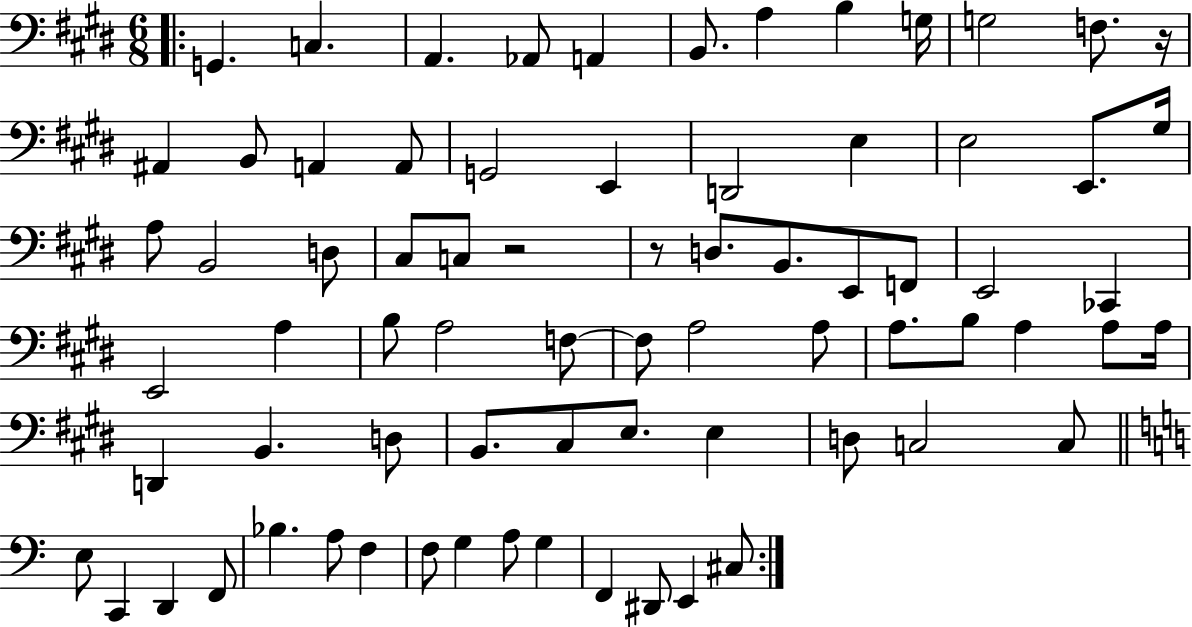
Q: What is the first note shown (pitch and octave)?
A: G2